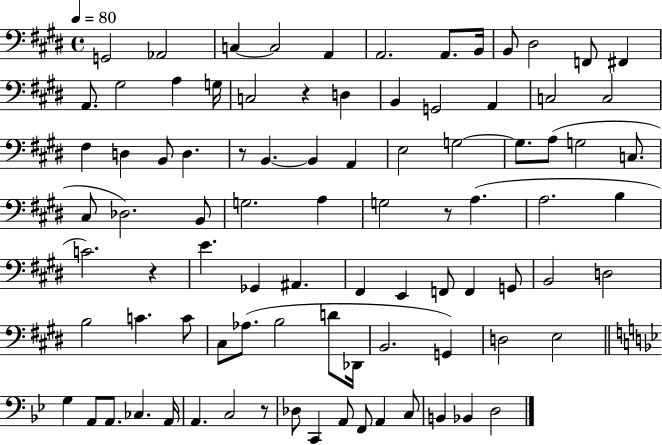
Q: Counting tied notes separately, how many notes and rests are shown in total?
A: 89